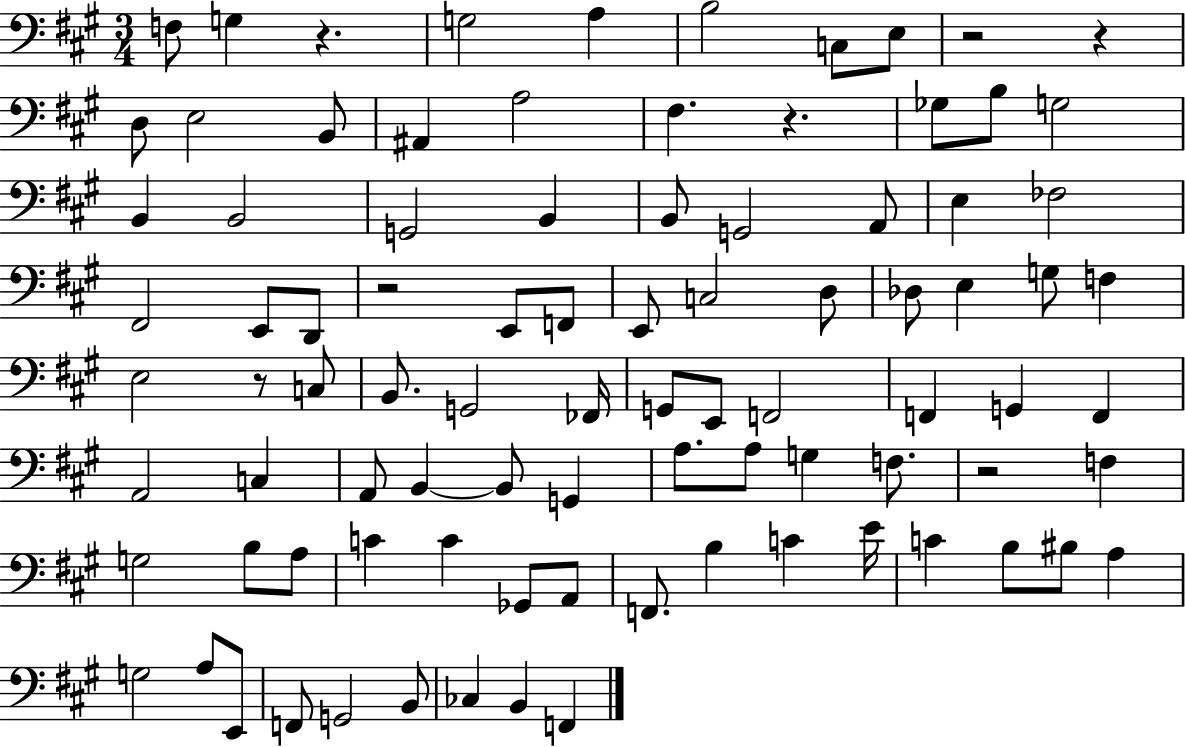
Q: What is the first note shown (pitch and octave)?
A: F3